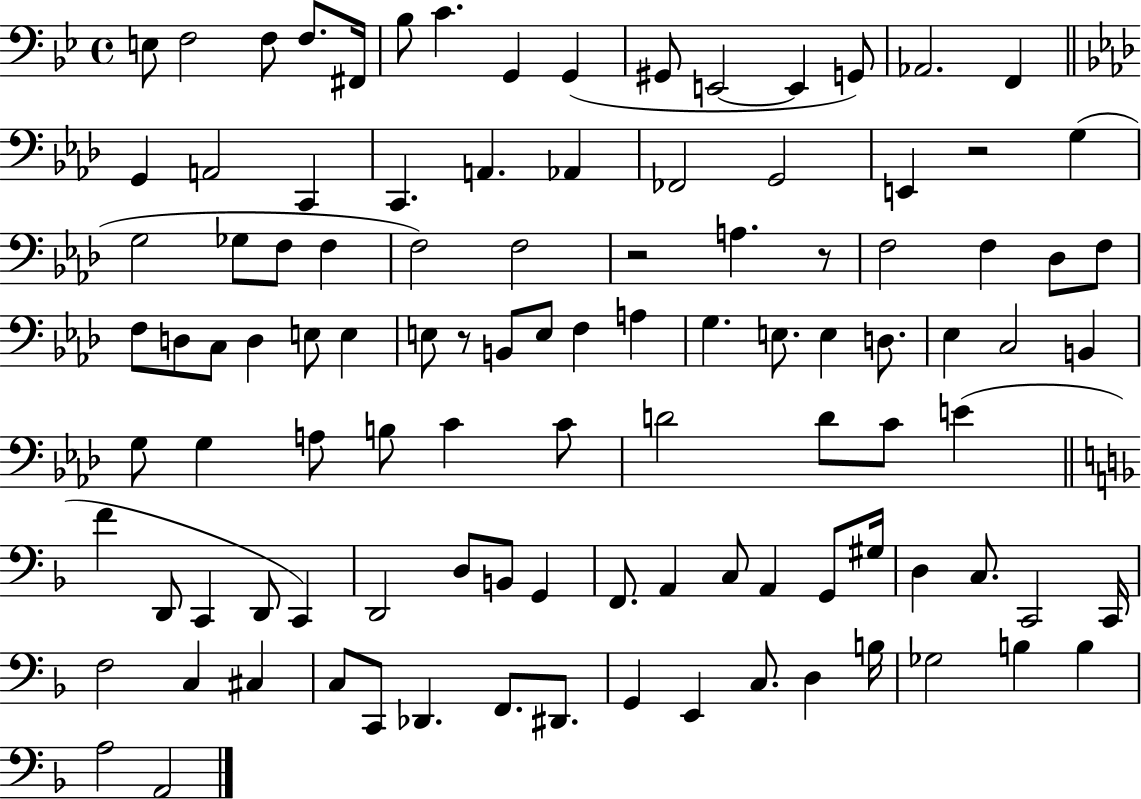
X:1
T:
M:C
L:1/8
K:Bb clef=bass
=E, F,4 F, F,3/2 ^F,,/2 | B, C3 G,,2 (G,,2 | ^G,, =E,,4- =E,,2 =G,,) | _A,,6 F,,2 ||
K:Ab clef=bass
G,,2 =A,,4 C,,2 | C,,3 =A,,3 _A,,2 | _F,,4 G,,4 | =E,,2 z4 (G,2 |
G,4 _G, F, F,2 | F,4) F,4 | z4 =A,3 z | F,4 F,2 D, F, |
F, =D, C, =D,2 =E, =E,2 | =E, z =B,, =E, F,2 =A,2 | G,3 =E,3/2 =E,2 =D,3/2 | E,2 C,4 =B,,2 |
G, G,2 =A, =B, C2 C | =D4 =D C (=E2 ||
K:Dm clef=bass
F2 D,, C,,2 D,, C,,2) | D,,4 D, =B,, G,,2 | F,,3/2 A,,2 C, A,,2 G,, ^G,/2 | D,2 C,3/2 C,,4 C,,/2 |
F,4 C,2 ^C,2 | C, C,, _D,,3 F,,3/2 ^D,,3/2 | G,,2 E,,2 C,3/2 D,2 =B,/2 | _G,4 =B,2 =B,2 |
A,4 A,,4 |]